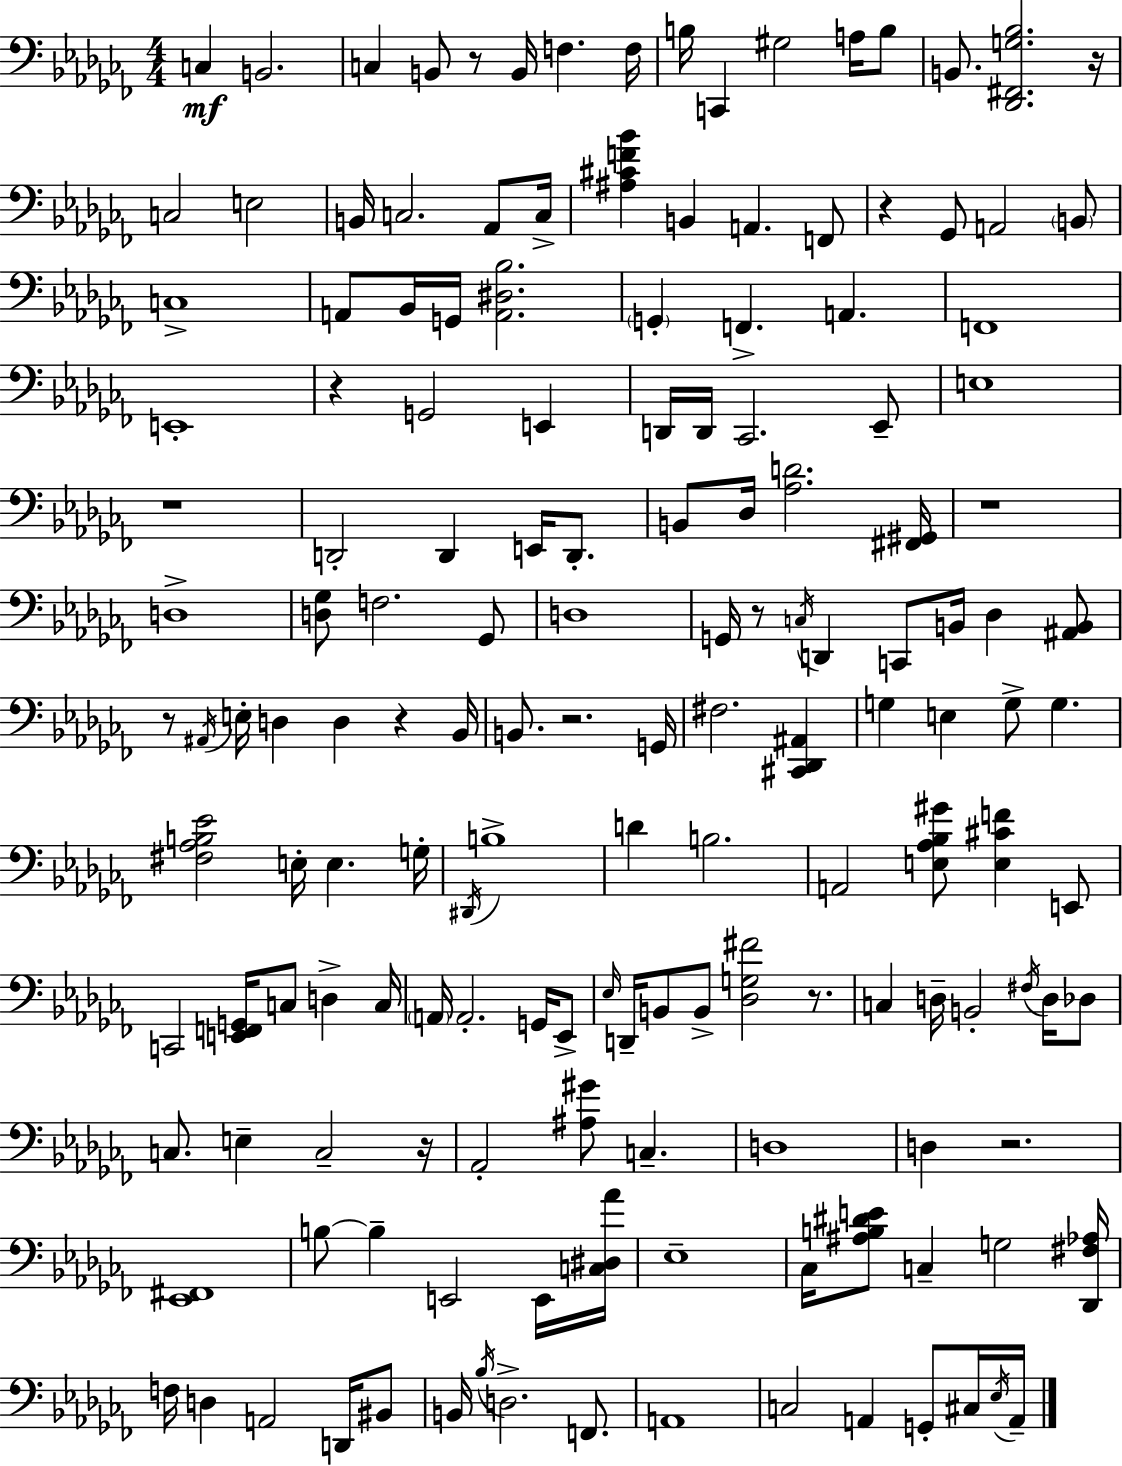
{
  \clef bass
  \numericTimeSignature
  \time 4/4
  \key aes \minor
  c4\mf b,2. | c4 b,8 r8 b,16 f4. f16 | b16 c,4 gis2 a16 b8 | b,8. <des, fis, g bes>2. r16 | \break c2 e2 | b,16 c2. aes,8 c16-> | <ais cis' f' bes'>4 b,4 a,4. f,8 | r4 ges,8 a,2 \parenthesize b,8 | \break c1-> | a,8 bes,16 g,16 <a, dis bes>2. | \parenthesize g,4-. f,4.-> a,4. | f,1 | \break e,1-. | r4 g,2 e,4 | d,16 d,16 ces,2. ees,8-- | e1 | \break r1 | d,2-. d,4 e,16 d,8.-. | b,8 des16 <aes d'>2. <fis, gis,>16 | r1 | \break d1-> | <d ges>8 f2. ges,8 | d1 | g,16 r8 \acciaccatura { c16 } d,4 c,8 b,16 des4 <ais, b,>8 | \break r8 \acciaccatura { ais,16 } e16-. d4 d4 r4 bes,16 | b,8. r2. g,16 | fis2. <cis, des, ais,>4 | g4 e4 g8-> g4. | \break <fis aes b ees'>2 e16-. e4. g16-. | \acciaccatura { dis,16 } b1-> | d'4 b2. | a,2 <e aes bes gis'>8 <e cis' f'>4 e,8 | \break c,2 <e, f, g,>16 c8 d4-> c16 | \parenthesize a,16 a,2.-. g,16 ees,8-> | \grace { ees16 } d,16-- b,8 b,8-> <des g fis'>2 r8. | c4 d16-- b,2-. \acciaccatura { fis16 } d16 des8 | \break c8. e4-- c2-- r16 | aes,2-. <ais gis'>8 c4.-- | d1 | d4 r2. | \break <ees, fis,>1 | b8~ b4-- e,2 e,16 <c dis aes'>16 | ees1-- | ces16 <ais b dis' e'>8 c4-- g2 <des, fis aes>16 | \break f16 d4 a,2 d,16 bis,8 | b,16 \acciaccatura { bes16 } d2.-> f,8. | a,1 | c2 a,4 g,8-. cis16 \acciaccatura { ees16 } a,16-- | \break \bar "|."
}